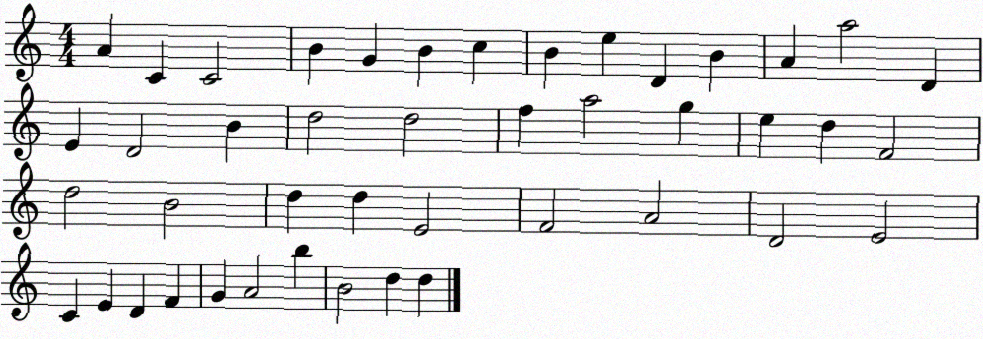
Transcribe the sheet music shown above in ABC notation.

X:1
T:
M:4/4
L:1/8
K:C
A2 C2 C4 | B2 G2 B2 c2 | B2 e2 D2 B2 | A2 a4 D2 |
E2 D4 B2 | d4 d4 | f2 a4 g2 | e2 d2 F4 |
d4 B4 | d2 d2 E4 | F4 A4 | D4 E4 |
C2 E2 D2 F2 | G2 A4 b2 | B4 d2 d2 |]